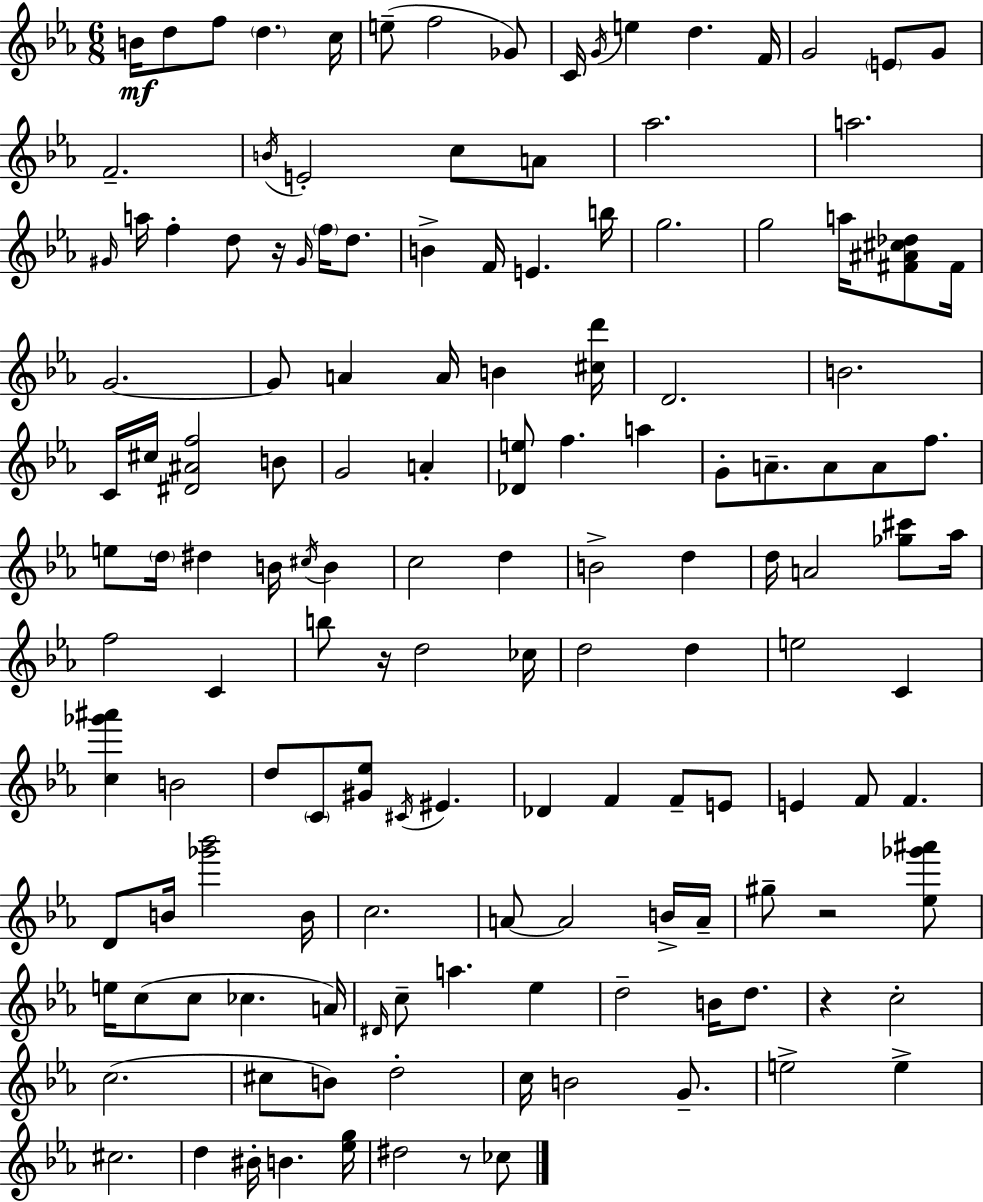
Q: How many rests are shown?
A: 5